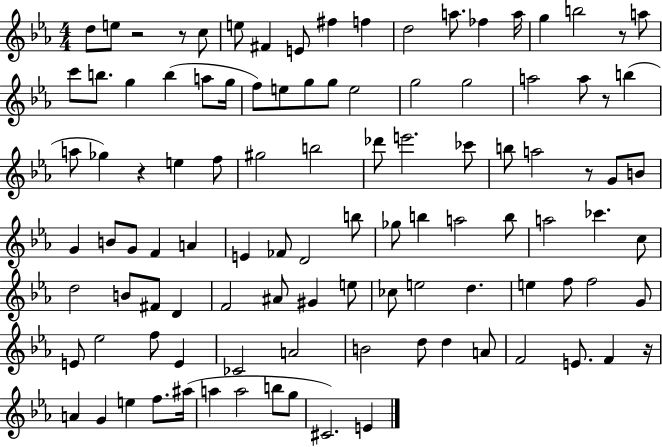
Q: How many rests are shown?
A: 7